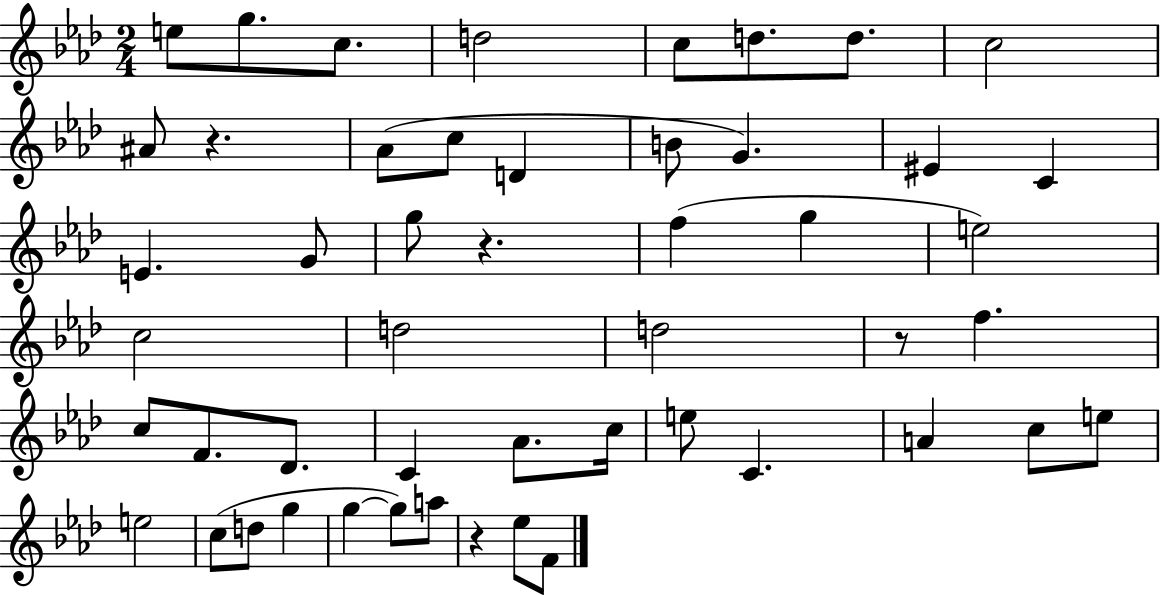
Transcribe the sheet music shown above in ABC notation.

X:1
T:
M:2/4
L:1/8
K:Ab
=e g3/2 c3/2 | =d4 | c =d3/2 =d3/2 | c4 |
^A z3 | (A c =D2 | =B G3) | ^E2 C2 |
=E3 G | g z3 | (f2 g2 | =e4) |
c4 | =d4 | =d4 | z f3 |
c F3/2 D3/2 | C2 A3/2 c/2 | =e C3 | =A2 c =e |
=e4 | (c =d g2 | g2- g) =a | z2 e F |]